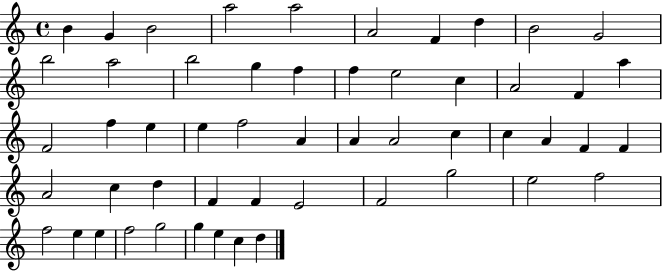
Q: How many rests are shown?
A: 0